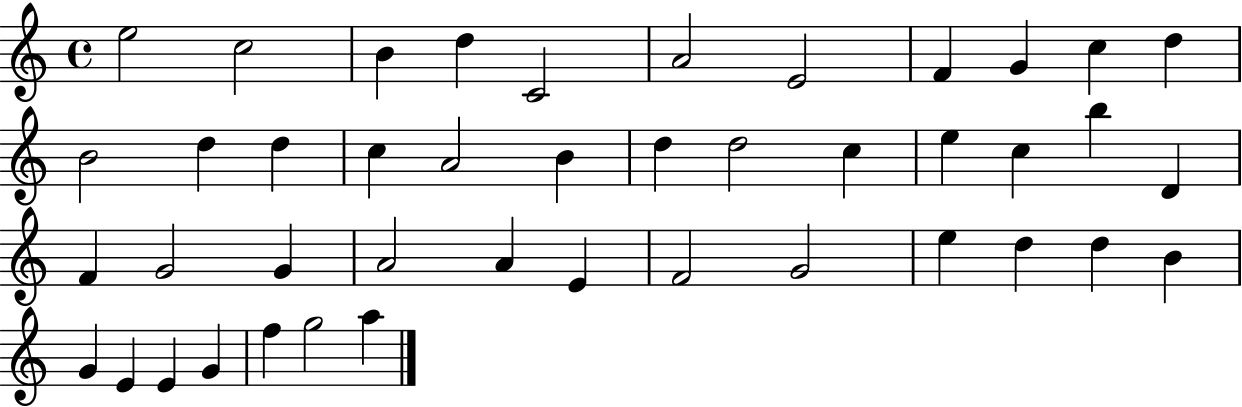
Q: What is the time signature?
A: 4/4